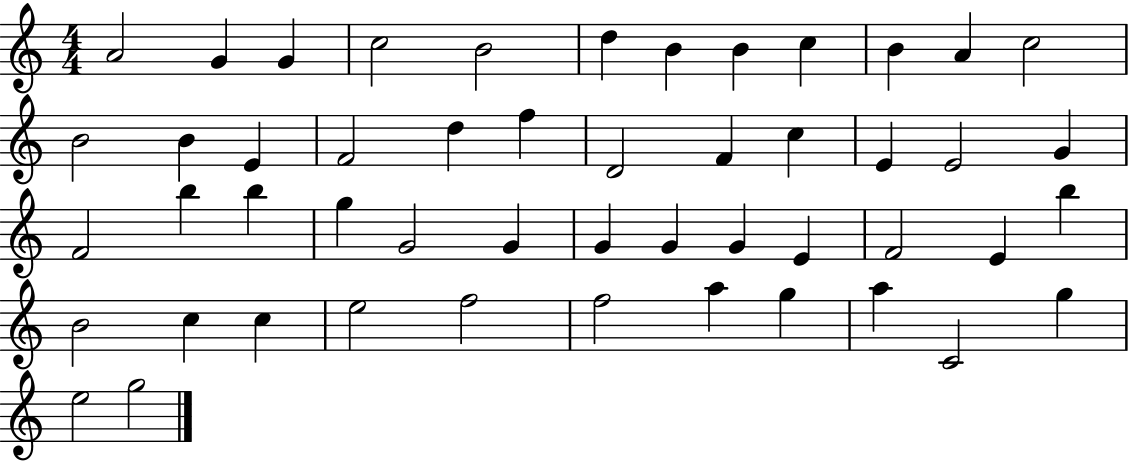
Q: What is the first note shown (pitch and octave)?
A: A4